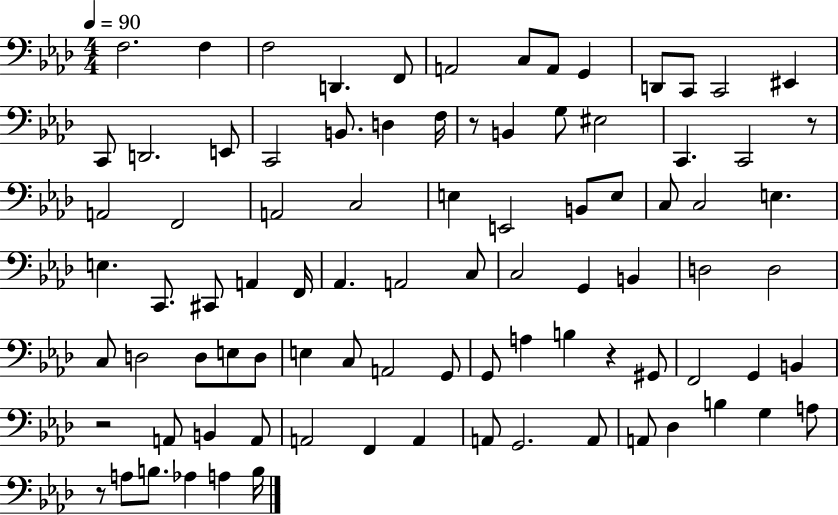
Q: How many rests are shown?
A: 5